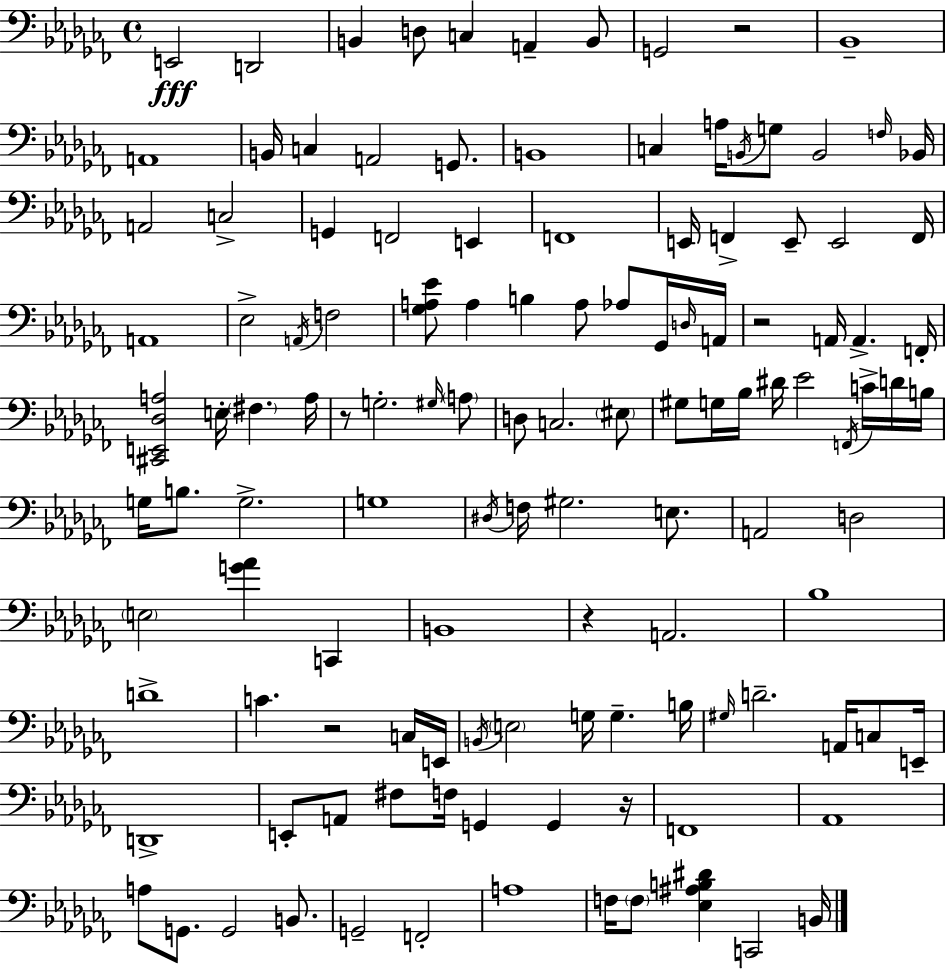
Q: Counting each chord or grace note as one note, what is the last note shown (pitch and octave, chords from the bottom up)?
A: B2